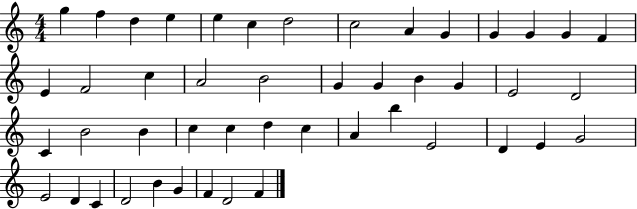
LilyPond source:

{
  \clef treble
  \numericTimeSignature
  \time 4/4
  \key c \major
  g''4 f''4 d''4 e''4 | e''4 c''4 d''2 | c''2 a'4 g'4 | g'4 g'4 g'4 f'4 | \break e'4 f'2 c''4 | a'2 b'2 | g'4 g'4 b'4 g'4 | e'2 d'2 | \break c'4 b'2 b'4 | c''4 c''4 d''4 c''4 | a'4 b''4 e'2 | d'4 e'4 g'2 | \break e'2 d'4 c'4 | d'2 b'4 g'4 | f'4 d'2 f'4 | \bar "|."
}